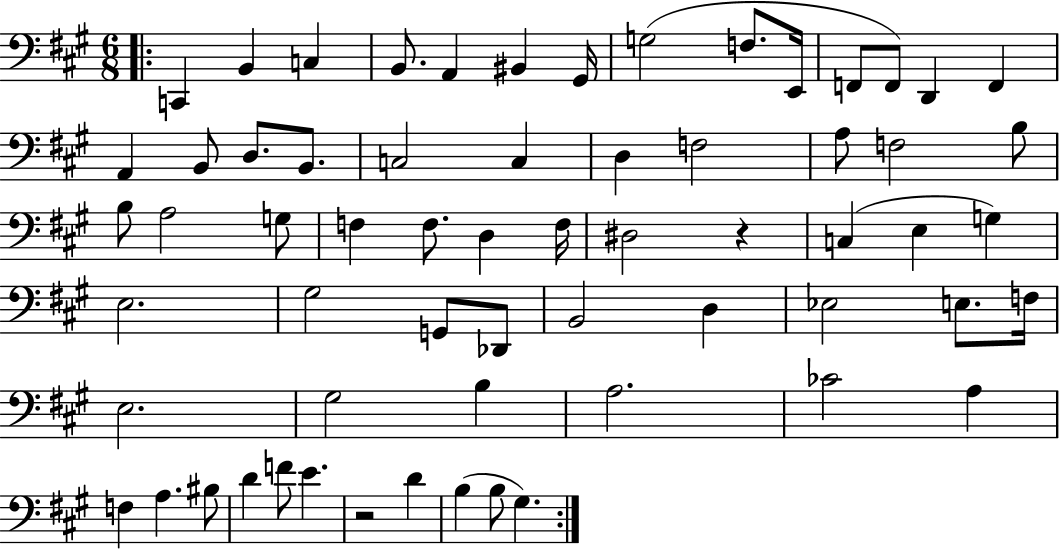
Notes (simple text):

C2/q B2/q C3/q B2/e. A2/q B#2/q G#2/s G3/h F3/e. E2/s F2/e F2/e D2/q F2/q A2/q B2/e D3/e. B2/e. C3/h C3/q D3/q F3/h A3/e F3/h B3/e B3/e A3/h G3/e F3/q F3/e. D3/q F3/s D#3/h R/q C3/q E3/q G3/q E3/h. G#3/h G2/e Db2/e B2/h D3/q Eb3/h E3/e. F3/s E3/h. G#3/h B3/q A3/h. Cb4/h A3/q F3/q A3/q. B#3/e D4/q F4/e E4/q. R/h D4/q B3/q B3/e G#3/q.